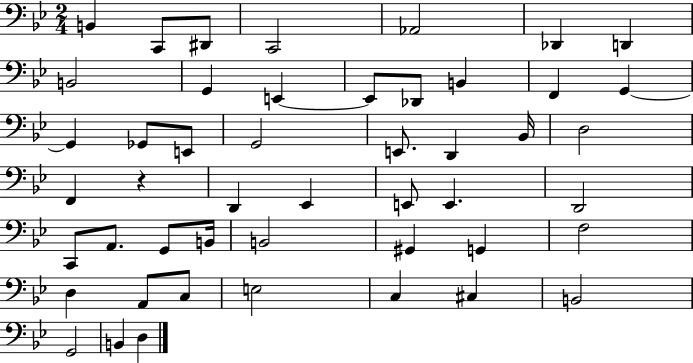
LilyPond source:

{
  \clef bass
  \numericTimeSignature
  \time 2/4
  \key bes \major
  b,4 c,8 dis,8 | c,2 | aes,2 | des,4 d,4 | \break b,2 | g,4 e,4~ | e,8 des,8 b,4 | f,4 g,4~ | \break g,4 ges,8 e,8 | g,2 | e,8. d,4 bes,16 | d2 | \break f,4 r4 | d,4 ees,4 | e,8 e,4. | d,2 | \break c,8 a,8. g,8 b,16 | b,2 | gis,4 g,4 | f2 | \break d4 a,8 c8 | e2 | c4 cis4 | b,2 | \break g,2 | b,4 d4 | \bar "|."
}